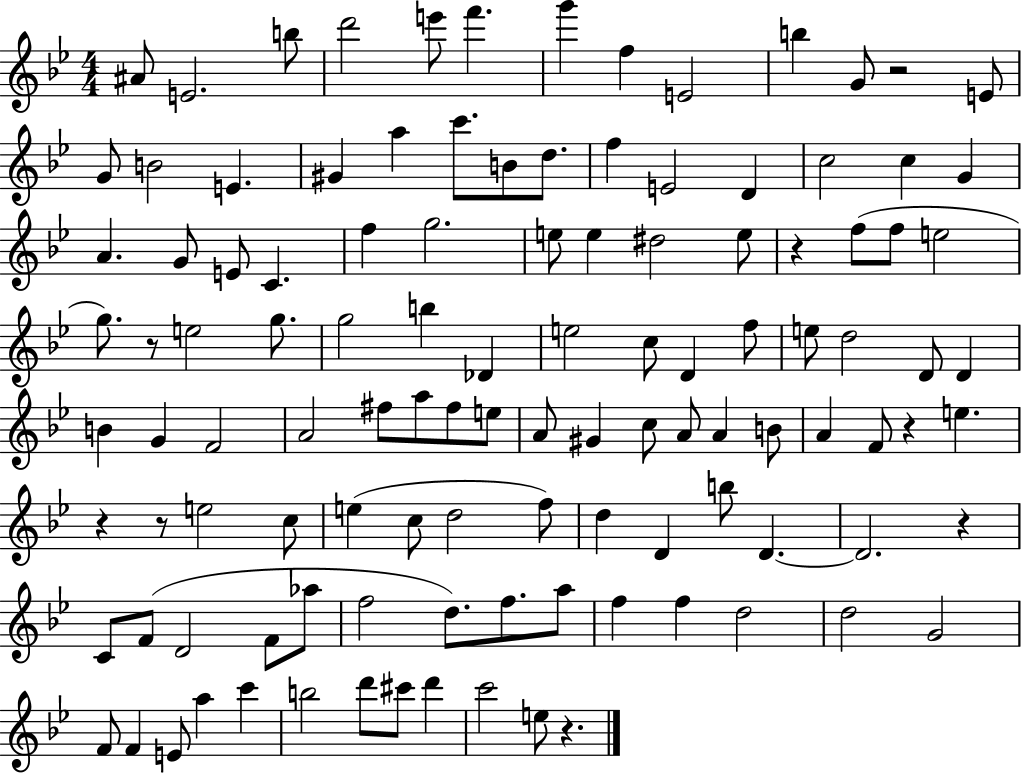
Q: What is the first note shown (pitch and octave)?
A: A#4